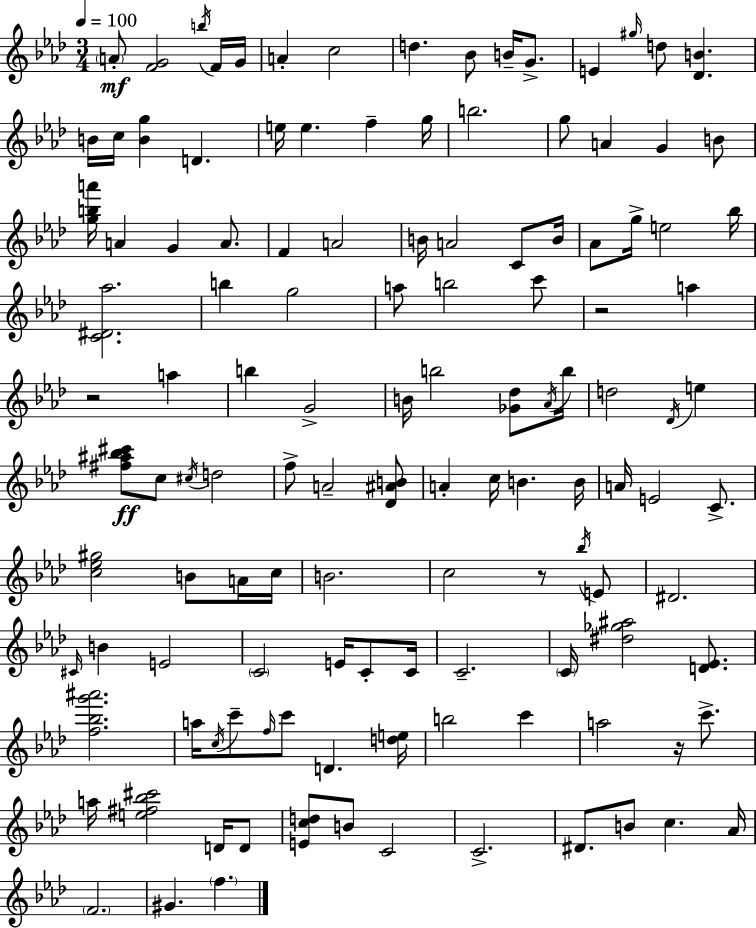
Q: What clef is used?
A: treble